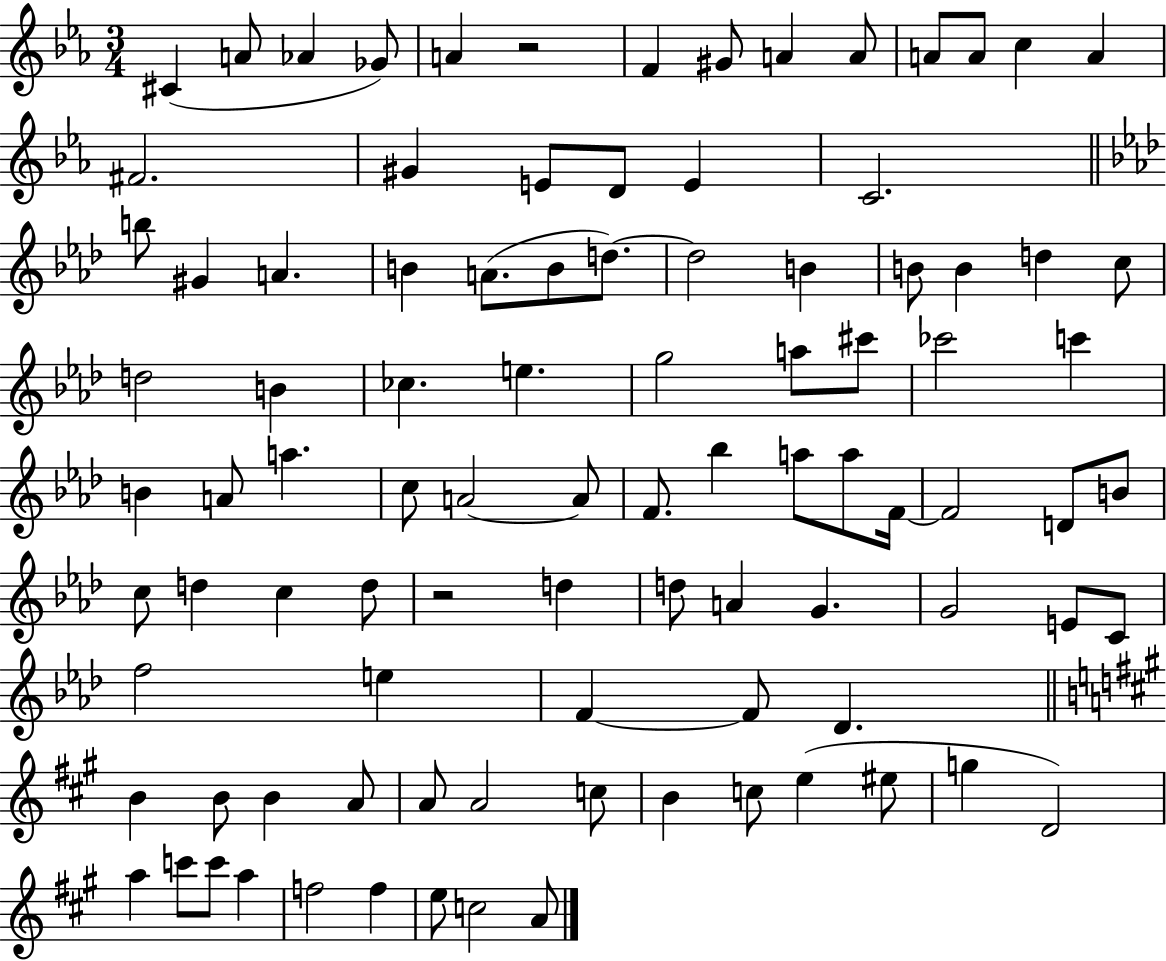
{
  \clef treble
  \numericTimeSignature
  \time 3/4
  \key ees \major
  cis'4( a'8 aes'4 ges'8) | a'4 r2 | f'4 gis'8 a'4 a'8 | a'8 a'8 c''4 a'4 | \break fis'2. | gis'4 e'8 d'8 e'4 | c'2. | \bar "||" \break \key aes \major b''8 gis'4 a'4. | b'4 a'8.( b'8 d''8.~) | d''2 b'4 | b'8 b'4 d''4 c''8 | \break d''2 b'4 | ces''4. e''4. | g''2 a''8 cis'''8 | ces'''2 c'''4 | \break b'4 a'8 a''4. | c''8 a'2~ a'8 | f'8. bes''4 a''8 a''8 f'16~ | f'2 d'8 b'8 | \break c''8 d''4 c''4 d''8 | r2 d''4 | d''8 a'4 g'4. | g'2 e'8 c'8 | \break f''2 e''4 | f'4~ f'8 des'4. | \bar "||" \break \key a \major b'4 b'8 b'4 a'8 | a'8 a'2 c''8 | b'4 c''8 e''4( eis''8 | g''4 d'2) | \break a''4 c'''8 c'''8 a''4 | f''2 f''4 | e''8 c''2 a'8 | \bar "|."
}